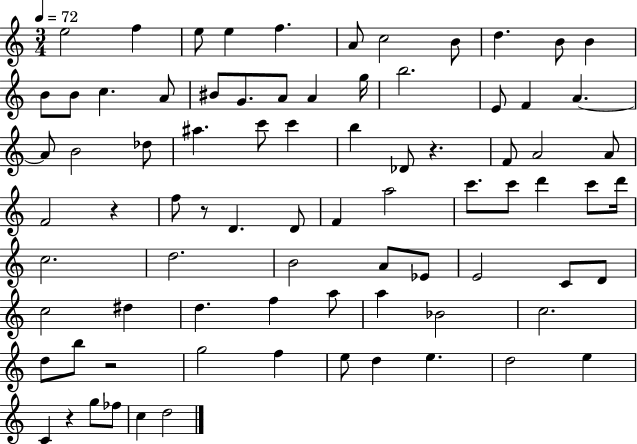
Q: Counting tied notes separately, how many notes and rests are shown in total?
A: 81